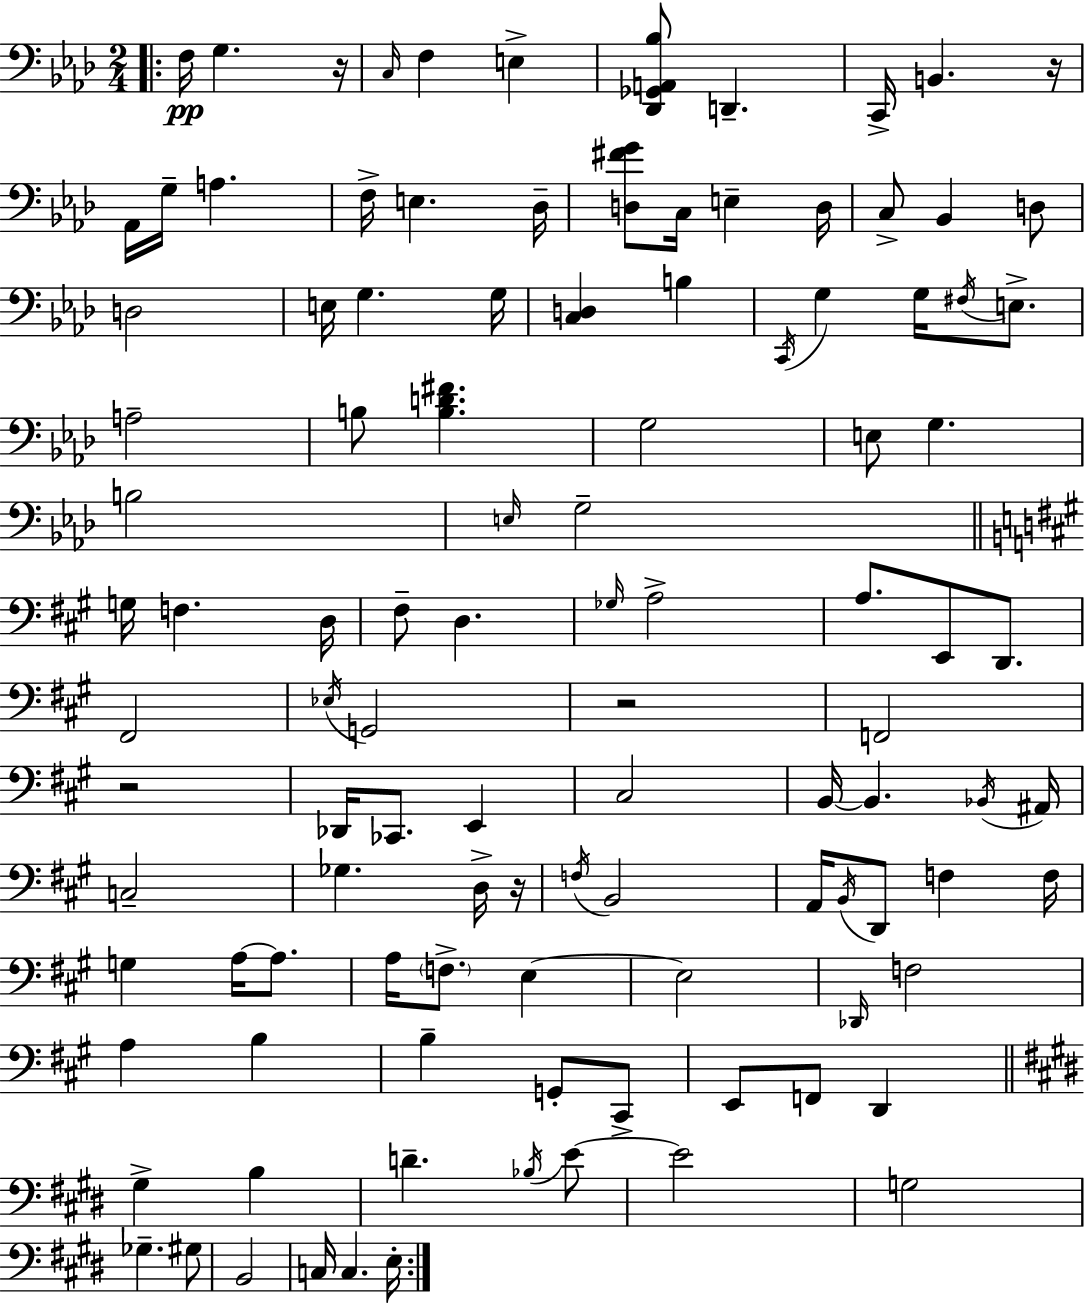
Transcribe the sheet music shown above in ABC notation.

X:1
T:
M:2/4
L:1/8
K:Fm clef=bass
|: !pp!F,/2 G,3 z/2 | {C,/2} F,2 !accent!=E,2 | [D,,_G,,=A,,B,] !tenuto!=D,,3 | !accent!C,,/2 =B,,3 z/2 |
A,,/2 !tenuto!G,/2 =A,3 | !accent!F,/2 =E,3 !tenuto!D,/2 | [=D,^FG] C,/2 !tenuto!=E,2 =D,/2 | !accent!C, B,,2 =D, |
=D,4 | =E,/2 G,3 G,/2 | [C,=D,]2 =B,2 | {/C,,/2} G,2 G,/2 {/^F,/2} !accent!=E,3/2 |
!tenuto!=A,4 | =B, [=B,=D^F]3 | G,4 | =E, G,3 |
=B,4 | {=E,/2} !tenuto!G,4 ||
K:A clef=bass
=G,/2 =F,3 D,/2 | !tenuto!F, D,3 | {_G,/2} !accent!A,4 | A,3/2 E,, D,,3/2 |
F,,4 | {/_E,/2} =G,,4 | z4 | =F,,4 |
z4 | _D,,/2 _C,,3/2 E,,2 | C,4 | B,,/2- B,,3 {/_B,,/2} ^A,,/2 |
!tenuto!=C,4 | _G,3 !accent!D,/2 z/2 | {/=F,/2} B,,4 | A,,/2 {/B,,/2} D,, =F,2 =F,/2 |
=G,2 A,/2- A,3/2 | A,/2 !accent!=F,3/2 E,2- | E,4 | {_D,,/2} =F,4 |
A,2 B,2 | !tenuto!B,2 .=G,, !accent!C,, | E,, =F,, D,,2 ||
K:E clef=bass
!accent!G,2 B,2 | !tenuto!=D3 {/_B,/2} E- | E4 | =G,4 |
!tenuto!_G,3 ^G, | B,,4 | =C,/2 =C,3 .E,/2 :|